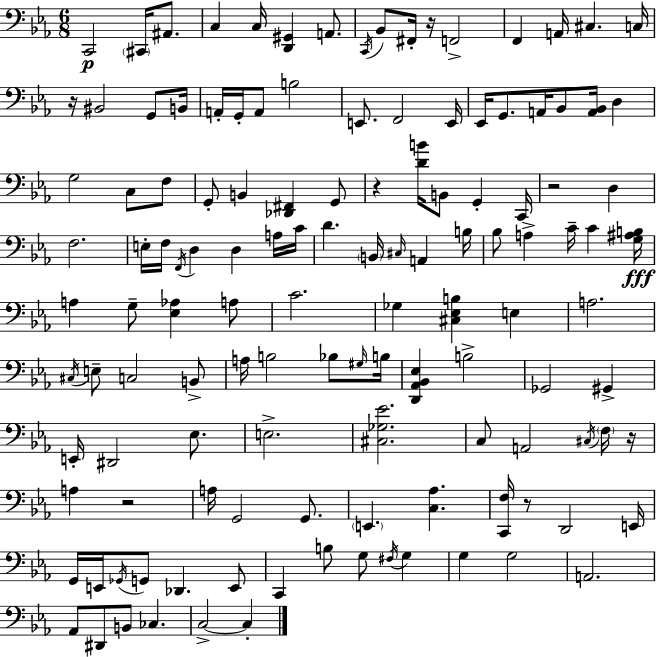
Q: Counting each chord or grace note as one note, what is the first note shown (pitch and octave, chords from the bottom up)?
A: C2